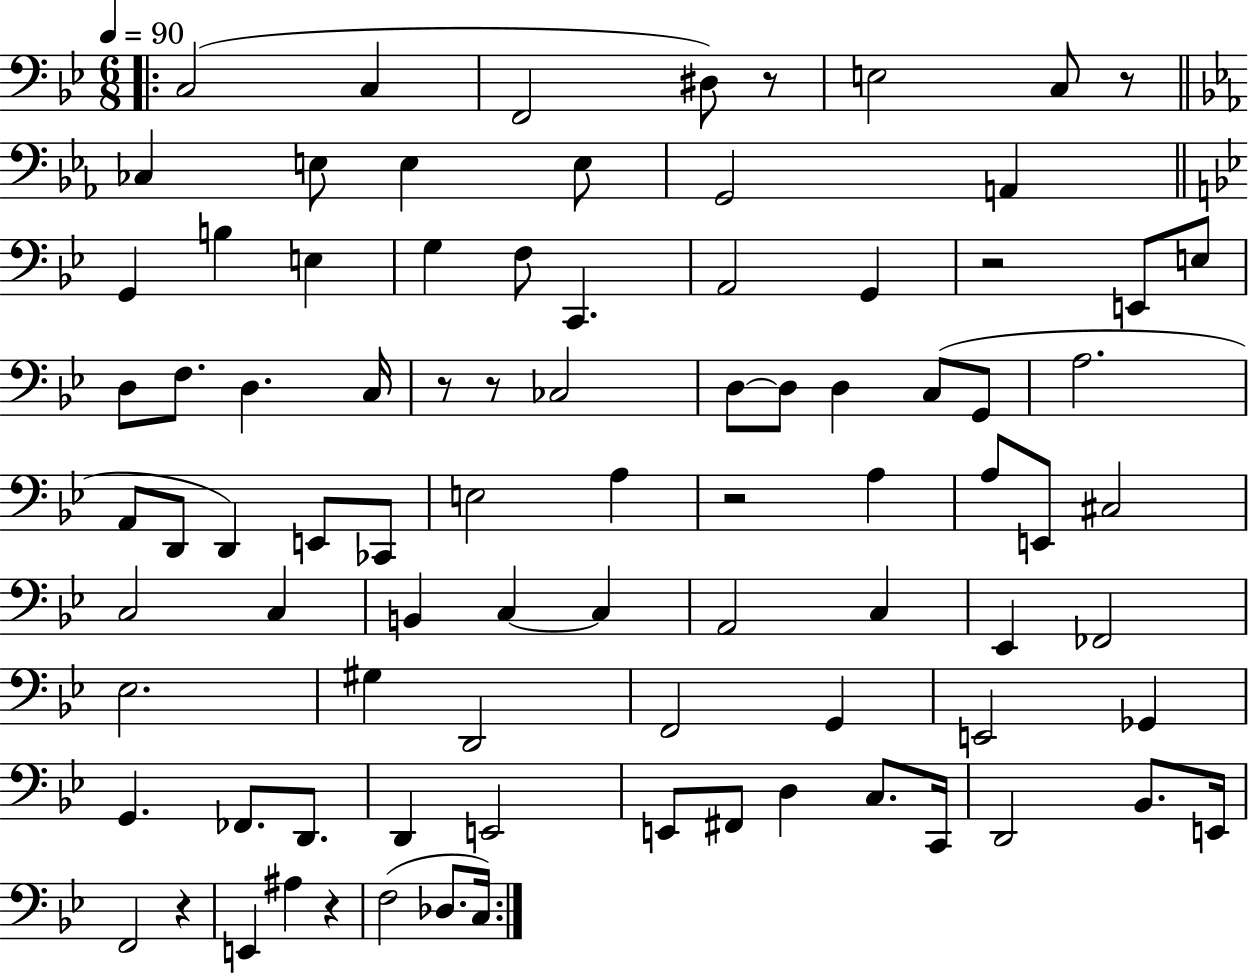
C3/h C3/q F2/h D#3/e R/e E3/h C3/e R/e Cb3/q E3/e E3/q E3/e G2/h A2/q G2/q B3/q E3/q G3/q F3/e C2/q. A2/h G2/q R/h E2/e E3/e D3/e F3/e. D3/q. C3/s R/e R/e Cb3/h D3/e D3/e D3/q C3/e G2/e A3/h. A2/e D2/e D2/q E2/e Cb2/e E3/h A3/q R/h A3/q A3/e E2/e C#3/h C3/h C3/q B2/q C3/q C3/q A2/h C3/q Eb2/q Fb2/h Eb3/h. G#3/q D2/h F2/h G2/q E2/h Gb2/q G2/q. Fb2/e. D2/e. D2/q E2/h E2/e F#2/e D3/q C3/e. C2/s D2/h Bb2/e. E2/s F2/h R/q E2/q A#3/q R/q F3/h Db3/e. C3/s